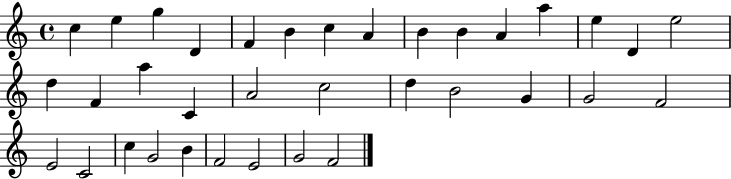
{
  \clef treble
  \time 4/4
  \defaultTimeSignature
  \key c \major
  c''4 e''4 g''4 d'4 | f'4 b'4 c''4 a'4 | b'4 b'4 a'4 a''4 | e''4 d'4 e''2 | \break d''4 f'4 a''4 c'4 | a'2 c''2 | d''4 b'2 g'4 | g'2 f'2 | \break e'2 c'2 | c''4 g'2 b'4 | f'2 e'2 | g'2 f'2 | \break \bar "|."
}